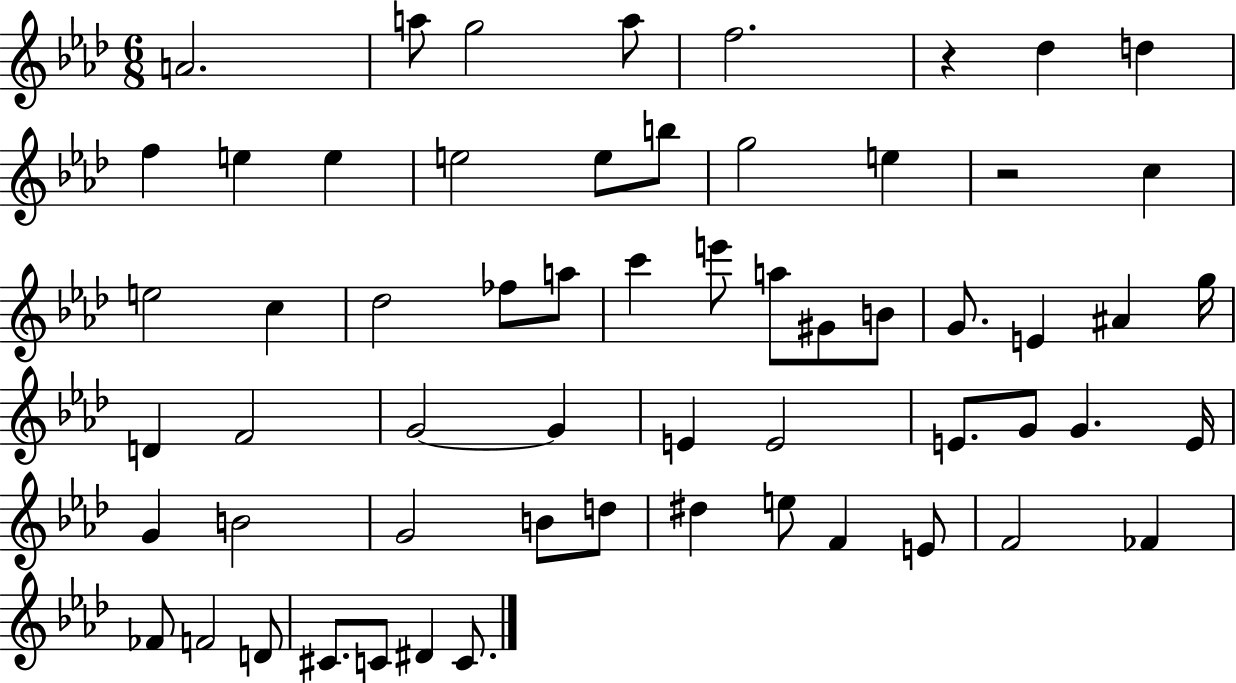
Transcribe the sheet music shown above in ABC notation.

X:1
T:
M:6/8
L:1/8
K:Ab
=A6 | =a g4 =a | f6 | z2 d2 =d2 |
f2 =e2 =e2 | =e4 =e =b | g4 =e2 | z4 c2 |
=e4 c2 | d4 _f =a | c'2 =e' =a ^G =B | G3/2 =E2 ^A2 g/2 |
=D2 F4 | G4- G2 | =E2 =E4 | =E3/2 G G3 =E/2 |
G2 =B4 | G4 =B =d | ^d2 =e F2 =E | F4 _F2 |
_F =F4 =D | ^C3/2 =C ^D2 =C3/2 |]